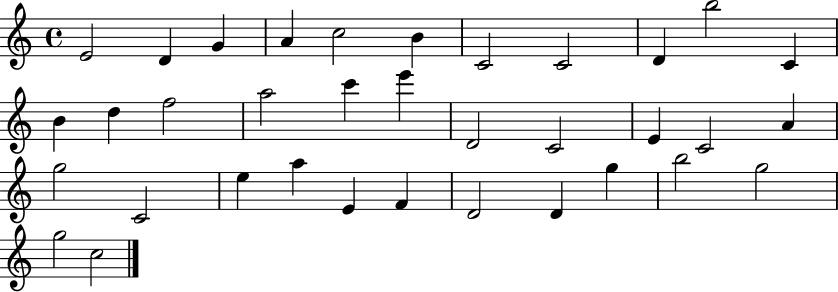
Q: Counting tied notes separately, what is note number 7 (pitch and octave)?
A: C4